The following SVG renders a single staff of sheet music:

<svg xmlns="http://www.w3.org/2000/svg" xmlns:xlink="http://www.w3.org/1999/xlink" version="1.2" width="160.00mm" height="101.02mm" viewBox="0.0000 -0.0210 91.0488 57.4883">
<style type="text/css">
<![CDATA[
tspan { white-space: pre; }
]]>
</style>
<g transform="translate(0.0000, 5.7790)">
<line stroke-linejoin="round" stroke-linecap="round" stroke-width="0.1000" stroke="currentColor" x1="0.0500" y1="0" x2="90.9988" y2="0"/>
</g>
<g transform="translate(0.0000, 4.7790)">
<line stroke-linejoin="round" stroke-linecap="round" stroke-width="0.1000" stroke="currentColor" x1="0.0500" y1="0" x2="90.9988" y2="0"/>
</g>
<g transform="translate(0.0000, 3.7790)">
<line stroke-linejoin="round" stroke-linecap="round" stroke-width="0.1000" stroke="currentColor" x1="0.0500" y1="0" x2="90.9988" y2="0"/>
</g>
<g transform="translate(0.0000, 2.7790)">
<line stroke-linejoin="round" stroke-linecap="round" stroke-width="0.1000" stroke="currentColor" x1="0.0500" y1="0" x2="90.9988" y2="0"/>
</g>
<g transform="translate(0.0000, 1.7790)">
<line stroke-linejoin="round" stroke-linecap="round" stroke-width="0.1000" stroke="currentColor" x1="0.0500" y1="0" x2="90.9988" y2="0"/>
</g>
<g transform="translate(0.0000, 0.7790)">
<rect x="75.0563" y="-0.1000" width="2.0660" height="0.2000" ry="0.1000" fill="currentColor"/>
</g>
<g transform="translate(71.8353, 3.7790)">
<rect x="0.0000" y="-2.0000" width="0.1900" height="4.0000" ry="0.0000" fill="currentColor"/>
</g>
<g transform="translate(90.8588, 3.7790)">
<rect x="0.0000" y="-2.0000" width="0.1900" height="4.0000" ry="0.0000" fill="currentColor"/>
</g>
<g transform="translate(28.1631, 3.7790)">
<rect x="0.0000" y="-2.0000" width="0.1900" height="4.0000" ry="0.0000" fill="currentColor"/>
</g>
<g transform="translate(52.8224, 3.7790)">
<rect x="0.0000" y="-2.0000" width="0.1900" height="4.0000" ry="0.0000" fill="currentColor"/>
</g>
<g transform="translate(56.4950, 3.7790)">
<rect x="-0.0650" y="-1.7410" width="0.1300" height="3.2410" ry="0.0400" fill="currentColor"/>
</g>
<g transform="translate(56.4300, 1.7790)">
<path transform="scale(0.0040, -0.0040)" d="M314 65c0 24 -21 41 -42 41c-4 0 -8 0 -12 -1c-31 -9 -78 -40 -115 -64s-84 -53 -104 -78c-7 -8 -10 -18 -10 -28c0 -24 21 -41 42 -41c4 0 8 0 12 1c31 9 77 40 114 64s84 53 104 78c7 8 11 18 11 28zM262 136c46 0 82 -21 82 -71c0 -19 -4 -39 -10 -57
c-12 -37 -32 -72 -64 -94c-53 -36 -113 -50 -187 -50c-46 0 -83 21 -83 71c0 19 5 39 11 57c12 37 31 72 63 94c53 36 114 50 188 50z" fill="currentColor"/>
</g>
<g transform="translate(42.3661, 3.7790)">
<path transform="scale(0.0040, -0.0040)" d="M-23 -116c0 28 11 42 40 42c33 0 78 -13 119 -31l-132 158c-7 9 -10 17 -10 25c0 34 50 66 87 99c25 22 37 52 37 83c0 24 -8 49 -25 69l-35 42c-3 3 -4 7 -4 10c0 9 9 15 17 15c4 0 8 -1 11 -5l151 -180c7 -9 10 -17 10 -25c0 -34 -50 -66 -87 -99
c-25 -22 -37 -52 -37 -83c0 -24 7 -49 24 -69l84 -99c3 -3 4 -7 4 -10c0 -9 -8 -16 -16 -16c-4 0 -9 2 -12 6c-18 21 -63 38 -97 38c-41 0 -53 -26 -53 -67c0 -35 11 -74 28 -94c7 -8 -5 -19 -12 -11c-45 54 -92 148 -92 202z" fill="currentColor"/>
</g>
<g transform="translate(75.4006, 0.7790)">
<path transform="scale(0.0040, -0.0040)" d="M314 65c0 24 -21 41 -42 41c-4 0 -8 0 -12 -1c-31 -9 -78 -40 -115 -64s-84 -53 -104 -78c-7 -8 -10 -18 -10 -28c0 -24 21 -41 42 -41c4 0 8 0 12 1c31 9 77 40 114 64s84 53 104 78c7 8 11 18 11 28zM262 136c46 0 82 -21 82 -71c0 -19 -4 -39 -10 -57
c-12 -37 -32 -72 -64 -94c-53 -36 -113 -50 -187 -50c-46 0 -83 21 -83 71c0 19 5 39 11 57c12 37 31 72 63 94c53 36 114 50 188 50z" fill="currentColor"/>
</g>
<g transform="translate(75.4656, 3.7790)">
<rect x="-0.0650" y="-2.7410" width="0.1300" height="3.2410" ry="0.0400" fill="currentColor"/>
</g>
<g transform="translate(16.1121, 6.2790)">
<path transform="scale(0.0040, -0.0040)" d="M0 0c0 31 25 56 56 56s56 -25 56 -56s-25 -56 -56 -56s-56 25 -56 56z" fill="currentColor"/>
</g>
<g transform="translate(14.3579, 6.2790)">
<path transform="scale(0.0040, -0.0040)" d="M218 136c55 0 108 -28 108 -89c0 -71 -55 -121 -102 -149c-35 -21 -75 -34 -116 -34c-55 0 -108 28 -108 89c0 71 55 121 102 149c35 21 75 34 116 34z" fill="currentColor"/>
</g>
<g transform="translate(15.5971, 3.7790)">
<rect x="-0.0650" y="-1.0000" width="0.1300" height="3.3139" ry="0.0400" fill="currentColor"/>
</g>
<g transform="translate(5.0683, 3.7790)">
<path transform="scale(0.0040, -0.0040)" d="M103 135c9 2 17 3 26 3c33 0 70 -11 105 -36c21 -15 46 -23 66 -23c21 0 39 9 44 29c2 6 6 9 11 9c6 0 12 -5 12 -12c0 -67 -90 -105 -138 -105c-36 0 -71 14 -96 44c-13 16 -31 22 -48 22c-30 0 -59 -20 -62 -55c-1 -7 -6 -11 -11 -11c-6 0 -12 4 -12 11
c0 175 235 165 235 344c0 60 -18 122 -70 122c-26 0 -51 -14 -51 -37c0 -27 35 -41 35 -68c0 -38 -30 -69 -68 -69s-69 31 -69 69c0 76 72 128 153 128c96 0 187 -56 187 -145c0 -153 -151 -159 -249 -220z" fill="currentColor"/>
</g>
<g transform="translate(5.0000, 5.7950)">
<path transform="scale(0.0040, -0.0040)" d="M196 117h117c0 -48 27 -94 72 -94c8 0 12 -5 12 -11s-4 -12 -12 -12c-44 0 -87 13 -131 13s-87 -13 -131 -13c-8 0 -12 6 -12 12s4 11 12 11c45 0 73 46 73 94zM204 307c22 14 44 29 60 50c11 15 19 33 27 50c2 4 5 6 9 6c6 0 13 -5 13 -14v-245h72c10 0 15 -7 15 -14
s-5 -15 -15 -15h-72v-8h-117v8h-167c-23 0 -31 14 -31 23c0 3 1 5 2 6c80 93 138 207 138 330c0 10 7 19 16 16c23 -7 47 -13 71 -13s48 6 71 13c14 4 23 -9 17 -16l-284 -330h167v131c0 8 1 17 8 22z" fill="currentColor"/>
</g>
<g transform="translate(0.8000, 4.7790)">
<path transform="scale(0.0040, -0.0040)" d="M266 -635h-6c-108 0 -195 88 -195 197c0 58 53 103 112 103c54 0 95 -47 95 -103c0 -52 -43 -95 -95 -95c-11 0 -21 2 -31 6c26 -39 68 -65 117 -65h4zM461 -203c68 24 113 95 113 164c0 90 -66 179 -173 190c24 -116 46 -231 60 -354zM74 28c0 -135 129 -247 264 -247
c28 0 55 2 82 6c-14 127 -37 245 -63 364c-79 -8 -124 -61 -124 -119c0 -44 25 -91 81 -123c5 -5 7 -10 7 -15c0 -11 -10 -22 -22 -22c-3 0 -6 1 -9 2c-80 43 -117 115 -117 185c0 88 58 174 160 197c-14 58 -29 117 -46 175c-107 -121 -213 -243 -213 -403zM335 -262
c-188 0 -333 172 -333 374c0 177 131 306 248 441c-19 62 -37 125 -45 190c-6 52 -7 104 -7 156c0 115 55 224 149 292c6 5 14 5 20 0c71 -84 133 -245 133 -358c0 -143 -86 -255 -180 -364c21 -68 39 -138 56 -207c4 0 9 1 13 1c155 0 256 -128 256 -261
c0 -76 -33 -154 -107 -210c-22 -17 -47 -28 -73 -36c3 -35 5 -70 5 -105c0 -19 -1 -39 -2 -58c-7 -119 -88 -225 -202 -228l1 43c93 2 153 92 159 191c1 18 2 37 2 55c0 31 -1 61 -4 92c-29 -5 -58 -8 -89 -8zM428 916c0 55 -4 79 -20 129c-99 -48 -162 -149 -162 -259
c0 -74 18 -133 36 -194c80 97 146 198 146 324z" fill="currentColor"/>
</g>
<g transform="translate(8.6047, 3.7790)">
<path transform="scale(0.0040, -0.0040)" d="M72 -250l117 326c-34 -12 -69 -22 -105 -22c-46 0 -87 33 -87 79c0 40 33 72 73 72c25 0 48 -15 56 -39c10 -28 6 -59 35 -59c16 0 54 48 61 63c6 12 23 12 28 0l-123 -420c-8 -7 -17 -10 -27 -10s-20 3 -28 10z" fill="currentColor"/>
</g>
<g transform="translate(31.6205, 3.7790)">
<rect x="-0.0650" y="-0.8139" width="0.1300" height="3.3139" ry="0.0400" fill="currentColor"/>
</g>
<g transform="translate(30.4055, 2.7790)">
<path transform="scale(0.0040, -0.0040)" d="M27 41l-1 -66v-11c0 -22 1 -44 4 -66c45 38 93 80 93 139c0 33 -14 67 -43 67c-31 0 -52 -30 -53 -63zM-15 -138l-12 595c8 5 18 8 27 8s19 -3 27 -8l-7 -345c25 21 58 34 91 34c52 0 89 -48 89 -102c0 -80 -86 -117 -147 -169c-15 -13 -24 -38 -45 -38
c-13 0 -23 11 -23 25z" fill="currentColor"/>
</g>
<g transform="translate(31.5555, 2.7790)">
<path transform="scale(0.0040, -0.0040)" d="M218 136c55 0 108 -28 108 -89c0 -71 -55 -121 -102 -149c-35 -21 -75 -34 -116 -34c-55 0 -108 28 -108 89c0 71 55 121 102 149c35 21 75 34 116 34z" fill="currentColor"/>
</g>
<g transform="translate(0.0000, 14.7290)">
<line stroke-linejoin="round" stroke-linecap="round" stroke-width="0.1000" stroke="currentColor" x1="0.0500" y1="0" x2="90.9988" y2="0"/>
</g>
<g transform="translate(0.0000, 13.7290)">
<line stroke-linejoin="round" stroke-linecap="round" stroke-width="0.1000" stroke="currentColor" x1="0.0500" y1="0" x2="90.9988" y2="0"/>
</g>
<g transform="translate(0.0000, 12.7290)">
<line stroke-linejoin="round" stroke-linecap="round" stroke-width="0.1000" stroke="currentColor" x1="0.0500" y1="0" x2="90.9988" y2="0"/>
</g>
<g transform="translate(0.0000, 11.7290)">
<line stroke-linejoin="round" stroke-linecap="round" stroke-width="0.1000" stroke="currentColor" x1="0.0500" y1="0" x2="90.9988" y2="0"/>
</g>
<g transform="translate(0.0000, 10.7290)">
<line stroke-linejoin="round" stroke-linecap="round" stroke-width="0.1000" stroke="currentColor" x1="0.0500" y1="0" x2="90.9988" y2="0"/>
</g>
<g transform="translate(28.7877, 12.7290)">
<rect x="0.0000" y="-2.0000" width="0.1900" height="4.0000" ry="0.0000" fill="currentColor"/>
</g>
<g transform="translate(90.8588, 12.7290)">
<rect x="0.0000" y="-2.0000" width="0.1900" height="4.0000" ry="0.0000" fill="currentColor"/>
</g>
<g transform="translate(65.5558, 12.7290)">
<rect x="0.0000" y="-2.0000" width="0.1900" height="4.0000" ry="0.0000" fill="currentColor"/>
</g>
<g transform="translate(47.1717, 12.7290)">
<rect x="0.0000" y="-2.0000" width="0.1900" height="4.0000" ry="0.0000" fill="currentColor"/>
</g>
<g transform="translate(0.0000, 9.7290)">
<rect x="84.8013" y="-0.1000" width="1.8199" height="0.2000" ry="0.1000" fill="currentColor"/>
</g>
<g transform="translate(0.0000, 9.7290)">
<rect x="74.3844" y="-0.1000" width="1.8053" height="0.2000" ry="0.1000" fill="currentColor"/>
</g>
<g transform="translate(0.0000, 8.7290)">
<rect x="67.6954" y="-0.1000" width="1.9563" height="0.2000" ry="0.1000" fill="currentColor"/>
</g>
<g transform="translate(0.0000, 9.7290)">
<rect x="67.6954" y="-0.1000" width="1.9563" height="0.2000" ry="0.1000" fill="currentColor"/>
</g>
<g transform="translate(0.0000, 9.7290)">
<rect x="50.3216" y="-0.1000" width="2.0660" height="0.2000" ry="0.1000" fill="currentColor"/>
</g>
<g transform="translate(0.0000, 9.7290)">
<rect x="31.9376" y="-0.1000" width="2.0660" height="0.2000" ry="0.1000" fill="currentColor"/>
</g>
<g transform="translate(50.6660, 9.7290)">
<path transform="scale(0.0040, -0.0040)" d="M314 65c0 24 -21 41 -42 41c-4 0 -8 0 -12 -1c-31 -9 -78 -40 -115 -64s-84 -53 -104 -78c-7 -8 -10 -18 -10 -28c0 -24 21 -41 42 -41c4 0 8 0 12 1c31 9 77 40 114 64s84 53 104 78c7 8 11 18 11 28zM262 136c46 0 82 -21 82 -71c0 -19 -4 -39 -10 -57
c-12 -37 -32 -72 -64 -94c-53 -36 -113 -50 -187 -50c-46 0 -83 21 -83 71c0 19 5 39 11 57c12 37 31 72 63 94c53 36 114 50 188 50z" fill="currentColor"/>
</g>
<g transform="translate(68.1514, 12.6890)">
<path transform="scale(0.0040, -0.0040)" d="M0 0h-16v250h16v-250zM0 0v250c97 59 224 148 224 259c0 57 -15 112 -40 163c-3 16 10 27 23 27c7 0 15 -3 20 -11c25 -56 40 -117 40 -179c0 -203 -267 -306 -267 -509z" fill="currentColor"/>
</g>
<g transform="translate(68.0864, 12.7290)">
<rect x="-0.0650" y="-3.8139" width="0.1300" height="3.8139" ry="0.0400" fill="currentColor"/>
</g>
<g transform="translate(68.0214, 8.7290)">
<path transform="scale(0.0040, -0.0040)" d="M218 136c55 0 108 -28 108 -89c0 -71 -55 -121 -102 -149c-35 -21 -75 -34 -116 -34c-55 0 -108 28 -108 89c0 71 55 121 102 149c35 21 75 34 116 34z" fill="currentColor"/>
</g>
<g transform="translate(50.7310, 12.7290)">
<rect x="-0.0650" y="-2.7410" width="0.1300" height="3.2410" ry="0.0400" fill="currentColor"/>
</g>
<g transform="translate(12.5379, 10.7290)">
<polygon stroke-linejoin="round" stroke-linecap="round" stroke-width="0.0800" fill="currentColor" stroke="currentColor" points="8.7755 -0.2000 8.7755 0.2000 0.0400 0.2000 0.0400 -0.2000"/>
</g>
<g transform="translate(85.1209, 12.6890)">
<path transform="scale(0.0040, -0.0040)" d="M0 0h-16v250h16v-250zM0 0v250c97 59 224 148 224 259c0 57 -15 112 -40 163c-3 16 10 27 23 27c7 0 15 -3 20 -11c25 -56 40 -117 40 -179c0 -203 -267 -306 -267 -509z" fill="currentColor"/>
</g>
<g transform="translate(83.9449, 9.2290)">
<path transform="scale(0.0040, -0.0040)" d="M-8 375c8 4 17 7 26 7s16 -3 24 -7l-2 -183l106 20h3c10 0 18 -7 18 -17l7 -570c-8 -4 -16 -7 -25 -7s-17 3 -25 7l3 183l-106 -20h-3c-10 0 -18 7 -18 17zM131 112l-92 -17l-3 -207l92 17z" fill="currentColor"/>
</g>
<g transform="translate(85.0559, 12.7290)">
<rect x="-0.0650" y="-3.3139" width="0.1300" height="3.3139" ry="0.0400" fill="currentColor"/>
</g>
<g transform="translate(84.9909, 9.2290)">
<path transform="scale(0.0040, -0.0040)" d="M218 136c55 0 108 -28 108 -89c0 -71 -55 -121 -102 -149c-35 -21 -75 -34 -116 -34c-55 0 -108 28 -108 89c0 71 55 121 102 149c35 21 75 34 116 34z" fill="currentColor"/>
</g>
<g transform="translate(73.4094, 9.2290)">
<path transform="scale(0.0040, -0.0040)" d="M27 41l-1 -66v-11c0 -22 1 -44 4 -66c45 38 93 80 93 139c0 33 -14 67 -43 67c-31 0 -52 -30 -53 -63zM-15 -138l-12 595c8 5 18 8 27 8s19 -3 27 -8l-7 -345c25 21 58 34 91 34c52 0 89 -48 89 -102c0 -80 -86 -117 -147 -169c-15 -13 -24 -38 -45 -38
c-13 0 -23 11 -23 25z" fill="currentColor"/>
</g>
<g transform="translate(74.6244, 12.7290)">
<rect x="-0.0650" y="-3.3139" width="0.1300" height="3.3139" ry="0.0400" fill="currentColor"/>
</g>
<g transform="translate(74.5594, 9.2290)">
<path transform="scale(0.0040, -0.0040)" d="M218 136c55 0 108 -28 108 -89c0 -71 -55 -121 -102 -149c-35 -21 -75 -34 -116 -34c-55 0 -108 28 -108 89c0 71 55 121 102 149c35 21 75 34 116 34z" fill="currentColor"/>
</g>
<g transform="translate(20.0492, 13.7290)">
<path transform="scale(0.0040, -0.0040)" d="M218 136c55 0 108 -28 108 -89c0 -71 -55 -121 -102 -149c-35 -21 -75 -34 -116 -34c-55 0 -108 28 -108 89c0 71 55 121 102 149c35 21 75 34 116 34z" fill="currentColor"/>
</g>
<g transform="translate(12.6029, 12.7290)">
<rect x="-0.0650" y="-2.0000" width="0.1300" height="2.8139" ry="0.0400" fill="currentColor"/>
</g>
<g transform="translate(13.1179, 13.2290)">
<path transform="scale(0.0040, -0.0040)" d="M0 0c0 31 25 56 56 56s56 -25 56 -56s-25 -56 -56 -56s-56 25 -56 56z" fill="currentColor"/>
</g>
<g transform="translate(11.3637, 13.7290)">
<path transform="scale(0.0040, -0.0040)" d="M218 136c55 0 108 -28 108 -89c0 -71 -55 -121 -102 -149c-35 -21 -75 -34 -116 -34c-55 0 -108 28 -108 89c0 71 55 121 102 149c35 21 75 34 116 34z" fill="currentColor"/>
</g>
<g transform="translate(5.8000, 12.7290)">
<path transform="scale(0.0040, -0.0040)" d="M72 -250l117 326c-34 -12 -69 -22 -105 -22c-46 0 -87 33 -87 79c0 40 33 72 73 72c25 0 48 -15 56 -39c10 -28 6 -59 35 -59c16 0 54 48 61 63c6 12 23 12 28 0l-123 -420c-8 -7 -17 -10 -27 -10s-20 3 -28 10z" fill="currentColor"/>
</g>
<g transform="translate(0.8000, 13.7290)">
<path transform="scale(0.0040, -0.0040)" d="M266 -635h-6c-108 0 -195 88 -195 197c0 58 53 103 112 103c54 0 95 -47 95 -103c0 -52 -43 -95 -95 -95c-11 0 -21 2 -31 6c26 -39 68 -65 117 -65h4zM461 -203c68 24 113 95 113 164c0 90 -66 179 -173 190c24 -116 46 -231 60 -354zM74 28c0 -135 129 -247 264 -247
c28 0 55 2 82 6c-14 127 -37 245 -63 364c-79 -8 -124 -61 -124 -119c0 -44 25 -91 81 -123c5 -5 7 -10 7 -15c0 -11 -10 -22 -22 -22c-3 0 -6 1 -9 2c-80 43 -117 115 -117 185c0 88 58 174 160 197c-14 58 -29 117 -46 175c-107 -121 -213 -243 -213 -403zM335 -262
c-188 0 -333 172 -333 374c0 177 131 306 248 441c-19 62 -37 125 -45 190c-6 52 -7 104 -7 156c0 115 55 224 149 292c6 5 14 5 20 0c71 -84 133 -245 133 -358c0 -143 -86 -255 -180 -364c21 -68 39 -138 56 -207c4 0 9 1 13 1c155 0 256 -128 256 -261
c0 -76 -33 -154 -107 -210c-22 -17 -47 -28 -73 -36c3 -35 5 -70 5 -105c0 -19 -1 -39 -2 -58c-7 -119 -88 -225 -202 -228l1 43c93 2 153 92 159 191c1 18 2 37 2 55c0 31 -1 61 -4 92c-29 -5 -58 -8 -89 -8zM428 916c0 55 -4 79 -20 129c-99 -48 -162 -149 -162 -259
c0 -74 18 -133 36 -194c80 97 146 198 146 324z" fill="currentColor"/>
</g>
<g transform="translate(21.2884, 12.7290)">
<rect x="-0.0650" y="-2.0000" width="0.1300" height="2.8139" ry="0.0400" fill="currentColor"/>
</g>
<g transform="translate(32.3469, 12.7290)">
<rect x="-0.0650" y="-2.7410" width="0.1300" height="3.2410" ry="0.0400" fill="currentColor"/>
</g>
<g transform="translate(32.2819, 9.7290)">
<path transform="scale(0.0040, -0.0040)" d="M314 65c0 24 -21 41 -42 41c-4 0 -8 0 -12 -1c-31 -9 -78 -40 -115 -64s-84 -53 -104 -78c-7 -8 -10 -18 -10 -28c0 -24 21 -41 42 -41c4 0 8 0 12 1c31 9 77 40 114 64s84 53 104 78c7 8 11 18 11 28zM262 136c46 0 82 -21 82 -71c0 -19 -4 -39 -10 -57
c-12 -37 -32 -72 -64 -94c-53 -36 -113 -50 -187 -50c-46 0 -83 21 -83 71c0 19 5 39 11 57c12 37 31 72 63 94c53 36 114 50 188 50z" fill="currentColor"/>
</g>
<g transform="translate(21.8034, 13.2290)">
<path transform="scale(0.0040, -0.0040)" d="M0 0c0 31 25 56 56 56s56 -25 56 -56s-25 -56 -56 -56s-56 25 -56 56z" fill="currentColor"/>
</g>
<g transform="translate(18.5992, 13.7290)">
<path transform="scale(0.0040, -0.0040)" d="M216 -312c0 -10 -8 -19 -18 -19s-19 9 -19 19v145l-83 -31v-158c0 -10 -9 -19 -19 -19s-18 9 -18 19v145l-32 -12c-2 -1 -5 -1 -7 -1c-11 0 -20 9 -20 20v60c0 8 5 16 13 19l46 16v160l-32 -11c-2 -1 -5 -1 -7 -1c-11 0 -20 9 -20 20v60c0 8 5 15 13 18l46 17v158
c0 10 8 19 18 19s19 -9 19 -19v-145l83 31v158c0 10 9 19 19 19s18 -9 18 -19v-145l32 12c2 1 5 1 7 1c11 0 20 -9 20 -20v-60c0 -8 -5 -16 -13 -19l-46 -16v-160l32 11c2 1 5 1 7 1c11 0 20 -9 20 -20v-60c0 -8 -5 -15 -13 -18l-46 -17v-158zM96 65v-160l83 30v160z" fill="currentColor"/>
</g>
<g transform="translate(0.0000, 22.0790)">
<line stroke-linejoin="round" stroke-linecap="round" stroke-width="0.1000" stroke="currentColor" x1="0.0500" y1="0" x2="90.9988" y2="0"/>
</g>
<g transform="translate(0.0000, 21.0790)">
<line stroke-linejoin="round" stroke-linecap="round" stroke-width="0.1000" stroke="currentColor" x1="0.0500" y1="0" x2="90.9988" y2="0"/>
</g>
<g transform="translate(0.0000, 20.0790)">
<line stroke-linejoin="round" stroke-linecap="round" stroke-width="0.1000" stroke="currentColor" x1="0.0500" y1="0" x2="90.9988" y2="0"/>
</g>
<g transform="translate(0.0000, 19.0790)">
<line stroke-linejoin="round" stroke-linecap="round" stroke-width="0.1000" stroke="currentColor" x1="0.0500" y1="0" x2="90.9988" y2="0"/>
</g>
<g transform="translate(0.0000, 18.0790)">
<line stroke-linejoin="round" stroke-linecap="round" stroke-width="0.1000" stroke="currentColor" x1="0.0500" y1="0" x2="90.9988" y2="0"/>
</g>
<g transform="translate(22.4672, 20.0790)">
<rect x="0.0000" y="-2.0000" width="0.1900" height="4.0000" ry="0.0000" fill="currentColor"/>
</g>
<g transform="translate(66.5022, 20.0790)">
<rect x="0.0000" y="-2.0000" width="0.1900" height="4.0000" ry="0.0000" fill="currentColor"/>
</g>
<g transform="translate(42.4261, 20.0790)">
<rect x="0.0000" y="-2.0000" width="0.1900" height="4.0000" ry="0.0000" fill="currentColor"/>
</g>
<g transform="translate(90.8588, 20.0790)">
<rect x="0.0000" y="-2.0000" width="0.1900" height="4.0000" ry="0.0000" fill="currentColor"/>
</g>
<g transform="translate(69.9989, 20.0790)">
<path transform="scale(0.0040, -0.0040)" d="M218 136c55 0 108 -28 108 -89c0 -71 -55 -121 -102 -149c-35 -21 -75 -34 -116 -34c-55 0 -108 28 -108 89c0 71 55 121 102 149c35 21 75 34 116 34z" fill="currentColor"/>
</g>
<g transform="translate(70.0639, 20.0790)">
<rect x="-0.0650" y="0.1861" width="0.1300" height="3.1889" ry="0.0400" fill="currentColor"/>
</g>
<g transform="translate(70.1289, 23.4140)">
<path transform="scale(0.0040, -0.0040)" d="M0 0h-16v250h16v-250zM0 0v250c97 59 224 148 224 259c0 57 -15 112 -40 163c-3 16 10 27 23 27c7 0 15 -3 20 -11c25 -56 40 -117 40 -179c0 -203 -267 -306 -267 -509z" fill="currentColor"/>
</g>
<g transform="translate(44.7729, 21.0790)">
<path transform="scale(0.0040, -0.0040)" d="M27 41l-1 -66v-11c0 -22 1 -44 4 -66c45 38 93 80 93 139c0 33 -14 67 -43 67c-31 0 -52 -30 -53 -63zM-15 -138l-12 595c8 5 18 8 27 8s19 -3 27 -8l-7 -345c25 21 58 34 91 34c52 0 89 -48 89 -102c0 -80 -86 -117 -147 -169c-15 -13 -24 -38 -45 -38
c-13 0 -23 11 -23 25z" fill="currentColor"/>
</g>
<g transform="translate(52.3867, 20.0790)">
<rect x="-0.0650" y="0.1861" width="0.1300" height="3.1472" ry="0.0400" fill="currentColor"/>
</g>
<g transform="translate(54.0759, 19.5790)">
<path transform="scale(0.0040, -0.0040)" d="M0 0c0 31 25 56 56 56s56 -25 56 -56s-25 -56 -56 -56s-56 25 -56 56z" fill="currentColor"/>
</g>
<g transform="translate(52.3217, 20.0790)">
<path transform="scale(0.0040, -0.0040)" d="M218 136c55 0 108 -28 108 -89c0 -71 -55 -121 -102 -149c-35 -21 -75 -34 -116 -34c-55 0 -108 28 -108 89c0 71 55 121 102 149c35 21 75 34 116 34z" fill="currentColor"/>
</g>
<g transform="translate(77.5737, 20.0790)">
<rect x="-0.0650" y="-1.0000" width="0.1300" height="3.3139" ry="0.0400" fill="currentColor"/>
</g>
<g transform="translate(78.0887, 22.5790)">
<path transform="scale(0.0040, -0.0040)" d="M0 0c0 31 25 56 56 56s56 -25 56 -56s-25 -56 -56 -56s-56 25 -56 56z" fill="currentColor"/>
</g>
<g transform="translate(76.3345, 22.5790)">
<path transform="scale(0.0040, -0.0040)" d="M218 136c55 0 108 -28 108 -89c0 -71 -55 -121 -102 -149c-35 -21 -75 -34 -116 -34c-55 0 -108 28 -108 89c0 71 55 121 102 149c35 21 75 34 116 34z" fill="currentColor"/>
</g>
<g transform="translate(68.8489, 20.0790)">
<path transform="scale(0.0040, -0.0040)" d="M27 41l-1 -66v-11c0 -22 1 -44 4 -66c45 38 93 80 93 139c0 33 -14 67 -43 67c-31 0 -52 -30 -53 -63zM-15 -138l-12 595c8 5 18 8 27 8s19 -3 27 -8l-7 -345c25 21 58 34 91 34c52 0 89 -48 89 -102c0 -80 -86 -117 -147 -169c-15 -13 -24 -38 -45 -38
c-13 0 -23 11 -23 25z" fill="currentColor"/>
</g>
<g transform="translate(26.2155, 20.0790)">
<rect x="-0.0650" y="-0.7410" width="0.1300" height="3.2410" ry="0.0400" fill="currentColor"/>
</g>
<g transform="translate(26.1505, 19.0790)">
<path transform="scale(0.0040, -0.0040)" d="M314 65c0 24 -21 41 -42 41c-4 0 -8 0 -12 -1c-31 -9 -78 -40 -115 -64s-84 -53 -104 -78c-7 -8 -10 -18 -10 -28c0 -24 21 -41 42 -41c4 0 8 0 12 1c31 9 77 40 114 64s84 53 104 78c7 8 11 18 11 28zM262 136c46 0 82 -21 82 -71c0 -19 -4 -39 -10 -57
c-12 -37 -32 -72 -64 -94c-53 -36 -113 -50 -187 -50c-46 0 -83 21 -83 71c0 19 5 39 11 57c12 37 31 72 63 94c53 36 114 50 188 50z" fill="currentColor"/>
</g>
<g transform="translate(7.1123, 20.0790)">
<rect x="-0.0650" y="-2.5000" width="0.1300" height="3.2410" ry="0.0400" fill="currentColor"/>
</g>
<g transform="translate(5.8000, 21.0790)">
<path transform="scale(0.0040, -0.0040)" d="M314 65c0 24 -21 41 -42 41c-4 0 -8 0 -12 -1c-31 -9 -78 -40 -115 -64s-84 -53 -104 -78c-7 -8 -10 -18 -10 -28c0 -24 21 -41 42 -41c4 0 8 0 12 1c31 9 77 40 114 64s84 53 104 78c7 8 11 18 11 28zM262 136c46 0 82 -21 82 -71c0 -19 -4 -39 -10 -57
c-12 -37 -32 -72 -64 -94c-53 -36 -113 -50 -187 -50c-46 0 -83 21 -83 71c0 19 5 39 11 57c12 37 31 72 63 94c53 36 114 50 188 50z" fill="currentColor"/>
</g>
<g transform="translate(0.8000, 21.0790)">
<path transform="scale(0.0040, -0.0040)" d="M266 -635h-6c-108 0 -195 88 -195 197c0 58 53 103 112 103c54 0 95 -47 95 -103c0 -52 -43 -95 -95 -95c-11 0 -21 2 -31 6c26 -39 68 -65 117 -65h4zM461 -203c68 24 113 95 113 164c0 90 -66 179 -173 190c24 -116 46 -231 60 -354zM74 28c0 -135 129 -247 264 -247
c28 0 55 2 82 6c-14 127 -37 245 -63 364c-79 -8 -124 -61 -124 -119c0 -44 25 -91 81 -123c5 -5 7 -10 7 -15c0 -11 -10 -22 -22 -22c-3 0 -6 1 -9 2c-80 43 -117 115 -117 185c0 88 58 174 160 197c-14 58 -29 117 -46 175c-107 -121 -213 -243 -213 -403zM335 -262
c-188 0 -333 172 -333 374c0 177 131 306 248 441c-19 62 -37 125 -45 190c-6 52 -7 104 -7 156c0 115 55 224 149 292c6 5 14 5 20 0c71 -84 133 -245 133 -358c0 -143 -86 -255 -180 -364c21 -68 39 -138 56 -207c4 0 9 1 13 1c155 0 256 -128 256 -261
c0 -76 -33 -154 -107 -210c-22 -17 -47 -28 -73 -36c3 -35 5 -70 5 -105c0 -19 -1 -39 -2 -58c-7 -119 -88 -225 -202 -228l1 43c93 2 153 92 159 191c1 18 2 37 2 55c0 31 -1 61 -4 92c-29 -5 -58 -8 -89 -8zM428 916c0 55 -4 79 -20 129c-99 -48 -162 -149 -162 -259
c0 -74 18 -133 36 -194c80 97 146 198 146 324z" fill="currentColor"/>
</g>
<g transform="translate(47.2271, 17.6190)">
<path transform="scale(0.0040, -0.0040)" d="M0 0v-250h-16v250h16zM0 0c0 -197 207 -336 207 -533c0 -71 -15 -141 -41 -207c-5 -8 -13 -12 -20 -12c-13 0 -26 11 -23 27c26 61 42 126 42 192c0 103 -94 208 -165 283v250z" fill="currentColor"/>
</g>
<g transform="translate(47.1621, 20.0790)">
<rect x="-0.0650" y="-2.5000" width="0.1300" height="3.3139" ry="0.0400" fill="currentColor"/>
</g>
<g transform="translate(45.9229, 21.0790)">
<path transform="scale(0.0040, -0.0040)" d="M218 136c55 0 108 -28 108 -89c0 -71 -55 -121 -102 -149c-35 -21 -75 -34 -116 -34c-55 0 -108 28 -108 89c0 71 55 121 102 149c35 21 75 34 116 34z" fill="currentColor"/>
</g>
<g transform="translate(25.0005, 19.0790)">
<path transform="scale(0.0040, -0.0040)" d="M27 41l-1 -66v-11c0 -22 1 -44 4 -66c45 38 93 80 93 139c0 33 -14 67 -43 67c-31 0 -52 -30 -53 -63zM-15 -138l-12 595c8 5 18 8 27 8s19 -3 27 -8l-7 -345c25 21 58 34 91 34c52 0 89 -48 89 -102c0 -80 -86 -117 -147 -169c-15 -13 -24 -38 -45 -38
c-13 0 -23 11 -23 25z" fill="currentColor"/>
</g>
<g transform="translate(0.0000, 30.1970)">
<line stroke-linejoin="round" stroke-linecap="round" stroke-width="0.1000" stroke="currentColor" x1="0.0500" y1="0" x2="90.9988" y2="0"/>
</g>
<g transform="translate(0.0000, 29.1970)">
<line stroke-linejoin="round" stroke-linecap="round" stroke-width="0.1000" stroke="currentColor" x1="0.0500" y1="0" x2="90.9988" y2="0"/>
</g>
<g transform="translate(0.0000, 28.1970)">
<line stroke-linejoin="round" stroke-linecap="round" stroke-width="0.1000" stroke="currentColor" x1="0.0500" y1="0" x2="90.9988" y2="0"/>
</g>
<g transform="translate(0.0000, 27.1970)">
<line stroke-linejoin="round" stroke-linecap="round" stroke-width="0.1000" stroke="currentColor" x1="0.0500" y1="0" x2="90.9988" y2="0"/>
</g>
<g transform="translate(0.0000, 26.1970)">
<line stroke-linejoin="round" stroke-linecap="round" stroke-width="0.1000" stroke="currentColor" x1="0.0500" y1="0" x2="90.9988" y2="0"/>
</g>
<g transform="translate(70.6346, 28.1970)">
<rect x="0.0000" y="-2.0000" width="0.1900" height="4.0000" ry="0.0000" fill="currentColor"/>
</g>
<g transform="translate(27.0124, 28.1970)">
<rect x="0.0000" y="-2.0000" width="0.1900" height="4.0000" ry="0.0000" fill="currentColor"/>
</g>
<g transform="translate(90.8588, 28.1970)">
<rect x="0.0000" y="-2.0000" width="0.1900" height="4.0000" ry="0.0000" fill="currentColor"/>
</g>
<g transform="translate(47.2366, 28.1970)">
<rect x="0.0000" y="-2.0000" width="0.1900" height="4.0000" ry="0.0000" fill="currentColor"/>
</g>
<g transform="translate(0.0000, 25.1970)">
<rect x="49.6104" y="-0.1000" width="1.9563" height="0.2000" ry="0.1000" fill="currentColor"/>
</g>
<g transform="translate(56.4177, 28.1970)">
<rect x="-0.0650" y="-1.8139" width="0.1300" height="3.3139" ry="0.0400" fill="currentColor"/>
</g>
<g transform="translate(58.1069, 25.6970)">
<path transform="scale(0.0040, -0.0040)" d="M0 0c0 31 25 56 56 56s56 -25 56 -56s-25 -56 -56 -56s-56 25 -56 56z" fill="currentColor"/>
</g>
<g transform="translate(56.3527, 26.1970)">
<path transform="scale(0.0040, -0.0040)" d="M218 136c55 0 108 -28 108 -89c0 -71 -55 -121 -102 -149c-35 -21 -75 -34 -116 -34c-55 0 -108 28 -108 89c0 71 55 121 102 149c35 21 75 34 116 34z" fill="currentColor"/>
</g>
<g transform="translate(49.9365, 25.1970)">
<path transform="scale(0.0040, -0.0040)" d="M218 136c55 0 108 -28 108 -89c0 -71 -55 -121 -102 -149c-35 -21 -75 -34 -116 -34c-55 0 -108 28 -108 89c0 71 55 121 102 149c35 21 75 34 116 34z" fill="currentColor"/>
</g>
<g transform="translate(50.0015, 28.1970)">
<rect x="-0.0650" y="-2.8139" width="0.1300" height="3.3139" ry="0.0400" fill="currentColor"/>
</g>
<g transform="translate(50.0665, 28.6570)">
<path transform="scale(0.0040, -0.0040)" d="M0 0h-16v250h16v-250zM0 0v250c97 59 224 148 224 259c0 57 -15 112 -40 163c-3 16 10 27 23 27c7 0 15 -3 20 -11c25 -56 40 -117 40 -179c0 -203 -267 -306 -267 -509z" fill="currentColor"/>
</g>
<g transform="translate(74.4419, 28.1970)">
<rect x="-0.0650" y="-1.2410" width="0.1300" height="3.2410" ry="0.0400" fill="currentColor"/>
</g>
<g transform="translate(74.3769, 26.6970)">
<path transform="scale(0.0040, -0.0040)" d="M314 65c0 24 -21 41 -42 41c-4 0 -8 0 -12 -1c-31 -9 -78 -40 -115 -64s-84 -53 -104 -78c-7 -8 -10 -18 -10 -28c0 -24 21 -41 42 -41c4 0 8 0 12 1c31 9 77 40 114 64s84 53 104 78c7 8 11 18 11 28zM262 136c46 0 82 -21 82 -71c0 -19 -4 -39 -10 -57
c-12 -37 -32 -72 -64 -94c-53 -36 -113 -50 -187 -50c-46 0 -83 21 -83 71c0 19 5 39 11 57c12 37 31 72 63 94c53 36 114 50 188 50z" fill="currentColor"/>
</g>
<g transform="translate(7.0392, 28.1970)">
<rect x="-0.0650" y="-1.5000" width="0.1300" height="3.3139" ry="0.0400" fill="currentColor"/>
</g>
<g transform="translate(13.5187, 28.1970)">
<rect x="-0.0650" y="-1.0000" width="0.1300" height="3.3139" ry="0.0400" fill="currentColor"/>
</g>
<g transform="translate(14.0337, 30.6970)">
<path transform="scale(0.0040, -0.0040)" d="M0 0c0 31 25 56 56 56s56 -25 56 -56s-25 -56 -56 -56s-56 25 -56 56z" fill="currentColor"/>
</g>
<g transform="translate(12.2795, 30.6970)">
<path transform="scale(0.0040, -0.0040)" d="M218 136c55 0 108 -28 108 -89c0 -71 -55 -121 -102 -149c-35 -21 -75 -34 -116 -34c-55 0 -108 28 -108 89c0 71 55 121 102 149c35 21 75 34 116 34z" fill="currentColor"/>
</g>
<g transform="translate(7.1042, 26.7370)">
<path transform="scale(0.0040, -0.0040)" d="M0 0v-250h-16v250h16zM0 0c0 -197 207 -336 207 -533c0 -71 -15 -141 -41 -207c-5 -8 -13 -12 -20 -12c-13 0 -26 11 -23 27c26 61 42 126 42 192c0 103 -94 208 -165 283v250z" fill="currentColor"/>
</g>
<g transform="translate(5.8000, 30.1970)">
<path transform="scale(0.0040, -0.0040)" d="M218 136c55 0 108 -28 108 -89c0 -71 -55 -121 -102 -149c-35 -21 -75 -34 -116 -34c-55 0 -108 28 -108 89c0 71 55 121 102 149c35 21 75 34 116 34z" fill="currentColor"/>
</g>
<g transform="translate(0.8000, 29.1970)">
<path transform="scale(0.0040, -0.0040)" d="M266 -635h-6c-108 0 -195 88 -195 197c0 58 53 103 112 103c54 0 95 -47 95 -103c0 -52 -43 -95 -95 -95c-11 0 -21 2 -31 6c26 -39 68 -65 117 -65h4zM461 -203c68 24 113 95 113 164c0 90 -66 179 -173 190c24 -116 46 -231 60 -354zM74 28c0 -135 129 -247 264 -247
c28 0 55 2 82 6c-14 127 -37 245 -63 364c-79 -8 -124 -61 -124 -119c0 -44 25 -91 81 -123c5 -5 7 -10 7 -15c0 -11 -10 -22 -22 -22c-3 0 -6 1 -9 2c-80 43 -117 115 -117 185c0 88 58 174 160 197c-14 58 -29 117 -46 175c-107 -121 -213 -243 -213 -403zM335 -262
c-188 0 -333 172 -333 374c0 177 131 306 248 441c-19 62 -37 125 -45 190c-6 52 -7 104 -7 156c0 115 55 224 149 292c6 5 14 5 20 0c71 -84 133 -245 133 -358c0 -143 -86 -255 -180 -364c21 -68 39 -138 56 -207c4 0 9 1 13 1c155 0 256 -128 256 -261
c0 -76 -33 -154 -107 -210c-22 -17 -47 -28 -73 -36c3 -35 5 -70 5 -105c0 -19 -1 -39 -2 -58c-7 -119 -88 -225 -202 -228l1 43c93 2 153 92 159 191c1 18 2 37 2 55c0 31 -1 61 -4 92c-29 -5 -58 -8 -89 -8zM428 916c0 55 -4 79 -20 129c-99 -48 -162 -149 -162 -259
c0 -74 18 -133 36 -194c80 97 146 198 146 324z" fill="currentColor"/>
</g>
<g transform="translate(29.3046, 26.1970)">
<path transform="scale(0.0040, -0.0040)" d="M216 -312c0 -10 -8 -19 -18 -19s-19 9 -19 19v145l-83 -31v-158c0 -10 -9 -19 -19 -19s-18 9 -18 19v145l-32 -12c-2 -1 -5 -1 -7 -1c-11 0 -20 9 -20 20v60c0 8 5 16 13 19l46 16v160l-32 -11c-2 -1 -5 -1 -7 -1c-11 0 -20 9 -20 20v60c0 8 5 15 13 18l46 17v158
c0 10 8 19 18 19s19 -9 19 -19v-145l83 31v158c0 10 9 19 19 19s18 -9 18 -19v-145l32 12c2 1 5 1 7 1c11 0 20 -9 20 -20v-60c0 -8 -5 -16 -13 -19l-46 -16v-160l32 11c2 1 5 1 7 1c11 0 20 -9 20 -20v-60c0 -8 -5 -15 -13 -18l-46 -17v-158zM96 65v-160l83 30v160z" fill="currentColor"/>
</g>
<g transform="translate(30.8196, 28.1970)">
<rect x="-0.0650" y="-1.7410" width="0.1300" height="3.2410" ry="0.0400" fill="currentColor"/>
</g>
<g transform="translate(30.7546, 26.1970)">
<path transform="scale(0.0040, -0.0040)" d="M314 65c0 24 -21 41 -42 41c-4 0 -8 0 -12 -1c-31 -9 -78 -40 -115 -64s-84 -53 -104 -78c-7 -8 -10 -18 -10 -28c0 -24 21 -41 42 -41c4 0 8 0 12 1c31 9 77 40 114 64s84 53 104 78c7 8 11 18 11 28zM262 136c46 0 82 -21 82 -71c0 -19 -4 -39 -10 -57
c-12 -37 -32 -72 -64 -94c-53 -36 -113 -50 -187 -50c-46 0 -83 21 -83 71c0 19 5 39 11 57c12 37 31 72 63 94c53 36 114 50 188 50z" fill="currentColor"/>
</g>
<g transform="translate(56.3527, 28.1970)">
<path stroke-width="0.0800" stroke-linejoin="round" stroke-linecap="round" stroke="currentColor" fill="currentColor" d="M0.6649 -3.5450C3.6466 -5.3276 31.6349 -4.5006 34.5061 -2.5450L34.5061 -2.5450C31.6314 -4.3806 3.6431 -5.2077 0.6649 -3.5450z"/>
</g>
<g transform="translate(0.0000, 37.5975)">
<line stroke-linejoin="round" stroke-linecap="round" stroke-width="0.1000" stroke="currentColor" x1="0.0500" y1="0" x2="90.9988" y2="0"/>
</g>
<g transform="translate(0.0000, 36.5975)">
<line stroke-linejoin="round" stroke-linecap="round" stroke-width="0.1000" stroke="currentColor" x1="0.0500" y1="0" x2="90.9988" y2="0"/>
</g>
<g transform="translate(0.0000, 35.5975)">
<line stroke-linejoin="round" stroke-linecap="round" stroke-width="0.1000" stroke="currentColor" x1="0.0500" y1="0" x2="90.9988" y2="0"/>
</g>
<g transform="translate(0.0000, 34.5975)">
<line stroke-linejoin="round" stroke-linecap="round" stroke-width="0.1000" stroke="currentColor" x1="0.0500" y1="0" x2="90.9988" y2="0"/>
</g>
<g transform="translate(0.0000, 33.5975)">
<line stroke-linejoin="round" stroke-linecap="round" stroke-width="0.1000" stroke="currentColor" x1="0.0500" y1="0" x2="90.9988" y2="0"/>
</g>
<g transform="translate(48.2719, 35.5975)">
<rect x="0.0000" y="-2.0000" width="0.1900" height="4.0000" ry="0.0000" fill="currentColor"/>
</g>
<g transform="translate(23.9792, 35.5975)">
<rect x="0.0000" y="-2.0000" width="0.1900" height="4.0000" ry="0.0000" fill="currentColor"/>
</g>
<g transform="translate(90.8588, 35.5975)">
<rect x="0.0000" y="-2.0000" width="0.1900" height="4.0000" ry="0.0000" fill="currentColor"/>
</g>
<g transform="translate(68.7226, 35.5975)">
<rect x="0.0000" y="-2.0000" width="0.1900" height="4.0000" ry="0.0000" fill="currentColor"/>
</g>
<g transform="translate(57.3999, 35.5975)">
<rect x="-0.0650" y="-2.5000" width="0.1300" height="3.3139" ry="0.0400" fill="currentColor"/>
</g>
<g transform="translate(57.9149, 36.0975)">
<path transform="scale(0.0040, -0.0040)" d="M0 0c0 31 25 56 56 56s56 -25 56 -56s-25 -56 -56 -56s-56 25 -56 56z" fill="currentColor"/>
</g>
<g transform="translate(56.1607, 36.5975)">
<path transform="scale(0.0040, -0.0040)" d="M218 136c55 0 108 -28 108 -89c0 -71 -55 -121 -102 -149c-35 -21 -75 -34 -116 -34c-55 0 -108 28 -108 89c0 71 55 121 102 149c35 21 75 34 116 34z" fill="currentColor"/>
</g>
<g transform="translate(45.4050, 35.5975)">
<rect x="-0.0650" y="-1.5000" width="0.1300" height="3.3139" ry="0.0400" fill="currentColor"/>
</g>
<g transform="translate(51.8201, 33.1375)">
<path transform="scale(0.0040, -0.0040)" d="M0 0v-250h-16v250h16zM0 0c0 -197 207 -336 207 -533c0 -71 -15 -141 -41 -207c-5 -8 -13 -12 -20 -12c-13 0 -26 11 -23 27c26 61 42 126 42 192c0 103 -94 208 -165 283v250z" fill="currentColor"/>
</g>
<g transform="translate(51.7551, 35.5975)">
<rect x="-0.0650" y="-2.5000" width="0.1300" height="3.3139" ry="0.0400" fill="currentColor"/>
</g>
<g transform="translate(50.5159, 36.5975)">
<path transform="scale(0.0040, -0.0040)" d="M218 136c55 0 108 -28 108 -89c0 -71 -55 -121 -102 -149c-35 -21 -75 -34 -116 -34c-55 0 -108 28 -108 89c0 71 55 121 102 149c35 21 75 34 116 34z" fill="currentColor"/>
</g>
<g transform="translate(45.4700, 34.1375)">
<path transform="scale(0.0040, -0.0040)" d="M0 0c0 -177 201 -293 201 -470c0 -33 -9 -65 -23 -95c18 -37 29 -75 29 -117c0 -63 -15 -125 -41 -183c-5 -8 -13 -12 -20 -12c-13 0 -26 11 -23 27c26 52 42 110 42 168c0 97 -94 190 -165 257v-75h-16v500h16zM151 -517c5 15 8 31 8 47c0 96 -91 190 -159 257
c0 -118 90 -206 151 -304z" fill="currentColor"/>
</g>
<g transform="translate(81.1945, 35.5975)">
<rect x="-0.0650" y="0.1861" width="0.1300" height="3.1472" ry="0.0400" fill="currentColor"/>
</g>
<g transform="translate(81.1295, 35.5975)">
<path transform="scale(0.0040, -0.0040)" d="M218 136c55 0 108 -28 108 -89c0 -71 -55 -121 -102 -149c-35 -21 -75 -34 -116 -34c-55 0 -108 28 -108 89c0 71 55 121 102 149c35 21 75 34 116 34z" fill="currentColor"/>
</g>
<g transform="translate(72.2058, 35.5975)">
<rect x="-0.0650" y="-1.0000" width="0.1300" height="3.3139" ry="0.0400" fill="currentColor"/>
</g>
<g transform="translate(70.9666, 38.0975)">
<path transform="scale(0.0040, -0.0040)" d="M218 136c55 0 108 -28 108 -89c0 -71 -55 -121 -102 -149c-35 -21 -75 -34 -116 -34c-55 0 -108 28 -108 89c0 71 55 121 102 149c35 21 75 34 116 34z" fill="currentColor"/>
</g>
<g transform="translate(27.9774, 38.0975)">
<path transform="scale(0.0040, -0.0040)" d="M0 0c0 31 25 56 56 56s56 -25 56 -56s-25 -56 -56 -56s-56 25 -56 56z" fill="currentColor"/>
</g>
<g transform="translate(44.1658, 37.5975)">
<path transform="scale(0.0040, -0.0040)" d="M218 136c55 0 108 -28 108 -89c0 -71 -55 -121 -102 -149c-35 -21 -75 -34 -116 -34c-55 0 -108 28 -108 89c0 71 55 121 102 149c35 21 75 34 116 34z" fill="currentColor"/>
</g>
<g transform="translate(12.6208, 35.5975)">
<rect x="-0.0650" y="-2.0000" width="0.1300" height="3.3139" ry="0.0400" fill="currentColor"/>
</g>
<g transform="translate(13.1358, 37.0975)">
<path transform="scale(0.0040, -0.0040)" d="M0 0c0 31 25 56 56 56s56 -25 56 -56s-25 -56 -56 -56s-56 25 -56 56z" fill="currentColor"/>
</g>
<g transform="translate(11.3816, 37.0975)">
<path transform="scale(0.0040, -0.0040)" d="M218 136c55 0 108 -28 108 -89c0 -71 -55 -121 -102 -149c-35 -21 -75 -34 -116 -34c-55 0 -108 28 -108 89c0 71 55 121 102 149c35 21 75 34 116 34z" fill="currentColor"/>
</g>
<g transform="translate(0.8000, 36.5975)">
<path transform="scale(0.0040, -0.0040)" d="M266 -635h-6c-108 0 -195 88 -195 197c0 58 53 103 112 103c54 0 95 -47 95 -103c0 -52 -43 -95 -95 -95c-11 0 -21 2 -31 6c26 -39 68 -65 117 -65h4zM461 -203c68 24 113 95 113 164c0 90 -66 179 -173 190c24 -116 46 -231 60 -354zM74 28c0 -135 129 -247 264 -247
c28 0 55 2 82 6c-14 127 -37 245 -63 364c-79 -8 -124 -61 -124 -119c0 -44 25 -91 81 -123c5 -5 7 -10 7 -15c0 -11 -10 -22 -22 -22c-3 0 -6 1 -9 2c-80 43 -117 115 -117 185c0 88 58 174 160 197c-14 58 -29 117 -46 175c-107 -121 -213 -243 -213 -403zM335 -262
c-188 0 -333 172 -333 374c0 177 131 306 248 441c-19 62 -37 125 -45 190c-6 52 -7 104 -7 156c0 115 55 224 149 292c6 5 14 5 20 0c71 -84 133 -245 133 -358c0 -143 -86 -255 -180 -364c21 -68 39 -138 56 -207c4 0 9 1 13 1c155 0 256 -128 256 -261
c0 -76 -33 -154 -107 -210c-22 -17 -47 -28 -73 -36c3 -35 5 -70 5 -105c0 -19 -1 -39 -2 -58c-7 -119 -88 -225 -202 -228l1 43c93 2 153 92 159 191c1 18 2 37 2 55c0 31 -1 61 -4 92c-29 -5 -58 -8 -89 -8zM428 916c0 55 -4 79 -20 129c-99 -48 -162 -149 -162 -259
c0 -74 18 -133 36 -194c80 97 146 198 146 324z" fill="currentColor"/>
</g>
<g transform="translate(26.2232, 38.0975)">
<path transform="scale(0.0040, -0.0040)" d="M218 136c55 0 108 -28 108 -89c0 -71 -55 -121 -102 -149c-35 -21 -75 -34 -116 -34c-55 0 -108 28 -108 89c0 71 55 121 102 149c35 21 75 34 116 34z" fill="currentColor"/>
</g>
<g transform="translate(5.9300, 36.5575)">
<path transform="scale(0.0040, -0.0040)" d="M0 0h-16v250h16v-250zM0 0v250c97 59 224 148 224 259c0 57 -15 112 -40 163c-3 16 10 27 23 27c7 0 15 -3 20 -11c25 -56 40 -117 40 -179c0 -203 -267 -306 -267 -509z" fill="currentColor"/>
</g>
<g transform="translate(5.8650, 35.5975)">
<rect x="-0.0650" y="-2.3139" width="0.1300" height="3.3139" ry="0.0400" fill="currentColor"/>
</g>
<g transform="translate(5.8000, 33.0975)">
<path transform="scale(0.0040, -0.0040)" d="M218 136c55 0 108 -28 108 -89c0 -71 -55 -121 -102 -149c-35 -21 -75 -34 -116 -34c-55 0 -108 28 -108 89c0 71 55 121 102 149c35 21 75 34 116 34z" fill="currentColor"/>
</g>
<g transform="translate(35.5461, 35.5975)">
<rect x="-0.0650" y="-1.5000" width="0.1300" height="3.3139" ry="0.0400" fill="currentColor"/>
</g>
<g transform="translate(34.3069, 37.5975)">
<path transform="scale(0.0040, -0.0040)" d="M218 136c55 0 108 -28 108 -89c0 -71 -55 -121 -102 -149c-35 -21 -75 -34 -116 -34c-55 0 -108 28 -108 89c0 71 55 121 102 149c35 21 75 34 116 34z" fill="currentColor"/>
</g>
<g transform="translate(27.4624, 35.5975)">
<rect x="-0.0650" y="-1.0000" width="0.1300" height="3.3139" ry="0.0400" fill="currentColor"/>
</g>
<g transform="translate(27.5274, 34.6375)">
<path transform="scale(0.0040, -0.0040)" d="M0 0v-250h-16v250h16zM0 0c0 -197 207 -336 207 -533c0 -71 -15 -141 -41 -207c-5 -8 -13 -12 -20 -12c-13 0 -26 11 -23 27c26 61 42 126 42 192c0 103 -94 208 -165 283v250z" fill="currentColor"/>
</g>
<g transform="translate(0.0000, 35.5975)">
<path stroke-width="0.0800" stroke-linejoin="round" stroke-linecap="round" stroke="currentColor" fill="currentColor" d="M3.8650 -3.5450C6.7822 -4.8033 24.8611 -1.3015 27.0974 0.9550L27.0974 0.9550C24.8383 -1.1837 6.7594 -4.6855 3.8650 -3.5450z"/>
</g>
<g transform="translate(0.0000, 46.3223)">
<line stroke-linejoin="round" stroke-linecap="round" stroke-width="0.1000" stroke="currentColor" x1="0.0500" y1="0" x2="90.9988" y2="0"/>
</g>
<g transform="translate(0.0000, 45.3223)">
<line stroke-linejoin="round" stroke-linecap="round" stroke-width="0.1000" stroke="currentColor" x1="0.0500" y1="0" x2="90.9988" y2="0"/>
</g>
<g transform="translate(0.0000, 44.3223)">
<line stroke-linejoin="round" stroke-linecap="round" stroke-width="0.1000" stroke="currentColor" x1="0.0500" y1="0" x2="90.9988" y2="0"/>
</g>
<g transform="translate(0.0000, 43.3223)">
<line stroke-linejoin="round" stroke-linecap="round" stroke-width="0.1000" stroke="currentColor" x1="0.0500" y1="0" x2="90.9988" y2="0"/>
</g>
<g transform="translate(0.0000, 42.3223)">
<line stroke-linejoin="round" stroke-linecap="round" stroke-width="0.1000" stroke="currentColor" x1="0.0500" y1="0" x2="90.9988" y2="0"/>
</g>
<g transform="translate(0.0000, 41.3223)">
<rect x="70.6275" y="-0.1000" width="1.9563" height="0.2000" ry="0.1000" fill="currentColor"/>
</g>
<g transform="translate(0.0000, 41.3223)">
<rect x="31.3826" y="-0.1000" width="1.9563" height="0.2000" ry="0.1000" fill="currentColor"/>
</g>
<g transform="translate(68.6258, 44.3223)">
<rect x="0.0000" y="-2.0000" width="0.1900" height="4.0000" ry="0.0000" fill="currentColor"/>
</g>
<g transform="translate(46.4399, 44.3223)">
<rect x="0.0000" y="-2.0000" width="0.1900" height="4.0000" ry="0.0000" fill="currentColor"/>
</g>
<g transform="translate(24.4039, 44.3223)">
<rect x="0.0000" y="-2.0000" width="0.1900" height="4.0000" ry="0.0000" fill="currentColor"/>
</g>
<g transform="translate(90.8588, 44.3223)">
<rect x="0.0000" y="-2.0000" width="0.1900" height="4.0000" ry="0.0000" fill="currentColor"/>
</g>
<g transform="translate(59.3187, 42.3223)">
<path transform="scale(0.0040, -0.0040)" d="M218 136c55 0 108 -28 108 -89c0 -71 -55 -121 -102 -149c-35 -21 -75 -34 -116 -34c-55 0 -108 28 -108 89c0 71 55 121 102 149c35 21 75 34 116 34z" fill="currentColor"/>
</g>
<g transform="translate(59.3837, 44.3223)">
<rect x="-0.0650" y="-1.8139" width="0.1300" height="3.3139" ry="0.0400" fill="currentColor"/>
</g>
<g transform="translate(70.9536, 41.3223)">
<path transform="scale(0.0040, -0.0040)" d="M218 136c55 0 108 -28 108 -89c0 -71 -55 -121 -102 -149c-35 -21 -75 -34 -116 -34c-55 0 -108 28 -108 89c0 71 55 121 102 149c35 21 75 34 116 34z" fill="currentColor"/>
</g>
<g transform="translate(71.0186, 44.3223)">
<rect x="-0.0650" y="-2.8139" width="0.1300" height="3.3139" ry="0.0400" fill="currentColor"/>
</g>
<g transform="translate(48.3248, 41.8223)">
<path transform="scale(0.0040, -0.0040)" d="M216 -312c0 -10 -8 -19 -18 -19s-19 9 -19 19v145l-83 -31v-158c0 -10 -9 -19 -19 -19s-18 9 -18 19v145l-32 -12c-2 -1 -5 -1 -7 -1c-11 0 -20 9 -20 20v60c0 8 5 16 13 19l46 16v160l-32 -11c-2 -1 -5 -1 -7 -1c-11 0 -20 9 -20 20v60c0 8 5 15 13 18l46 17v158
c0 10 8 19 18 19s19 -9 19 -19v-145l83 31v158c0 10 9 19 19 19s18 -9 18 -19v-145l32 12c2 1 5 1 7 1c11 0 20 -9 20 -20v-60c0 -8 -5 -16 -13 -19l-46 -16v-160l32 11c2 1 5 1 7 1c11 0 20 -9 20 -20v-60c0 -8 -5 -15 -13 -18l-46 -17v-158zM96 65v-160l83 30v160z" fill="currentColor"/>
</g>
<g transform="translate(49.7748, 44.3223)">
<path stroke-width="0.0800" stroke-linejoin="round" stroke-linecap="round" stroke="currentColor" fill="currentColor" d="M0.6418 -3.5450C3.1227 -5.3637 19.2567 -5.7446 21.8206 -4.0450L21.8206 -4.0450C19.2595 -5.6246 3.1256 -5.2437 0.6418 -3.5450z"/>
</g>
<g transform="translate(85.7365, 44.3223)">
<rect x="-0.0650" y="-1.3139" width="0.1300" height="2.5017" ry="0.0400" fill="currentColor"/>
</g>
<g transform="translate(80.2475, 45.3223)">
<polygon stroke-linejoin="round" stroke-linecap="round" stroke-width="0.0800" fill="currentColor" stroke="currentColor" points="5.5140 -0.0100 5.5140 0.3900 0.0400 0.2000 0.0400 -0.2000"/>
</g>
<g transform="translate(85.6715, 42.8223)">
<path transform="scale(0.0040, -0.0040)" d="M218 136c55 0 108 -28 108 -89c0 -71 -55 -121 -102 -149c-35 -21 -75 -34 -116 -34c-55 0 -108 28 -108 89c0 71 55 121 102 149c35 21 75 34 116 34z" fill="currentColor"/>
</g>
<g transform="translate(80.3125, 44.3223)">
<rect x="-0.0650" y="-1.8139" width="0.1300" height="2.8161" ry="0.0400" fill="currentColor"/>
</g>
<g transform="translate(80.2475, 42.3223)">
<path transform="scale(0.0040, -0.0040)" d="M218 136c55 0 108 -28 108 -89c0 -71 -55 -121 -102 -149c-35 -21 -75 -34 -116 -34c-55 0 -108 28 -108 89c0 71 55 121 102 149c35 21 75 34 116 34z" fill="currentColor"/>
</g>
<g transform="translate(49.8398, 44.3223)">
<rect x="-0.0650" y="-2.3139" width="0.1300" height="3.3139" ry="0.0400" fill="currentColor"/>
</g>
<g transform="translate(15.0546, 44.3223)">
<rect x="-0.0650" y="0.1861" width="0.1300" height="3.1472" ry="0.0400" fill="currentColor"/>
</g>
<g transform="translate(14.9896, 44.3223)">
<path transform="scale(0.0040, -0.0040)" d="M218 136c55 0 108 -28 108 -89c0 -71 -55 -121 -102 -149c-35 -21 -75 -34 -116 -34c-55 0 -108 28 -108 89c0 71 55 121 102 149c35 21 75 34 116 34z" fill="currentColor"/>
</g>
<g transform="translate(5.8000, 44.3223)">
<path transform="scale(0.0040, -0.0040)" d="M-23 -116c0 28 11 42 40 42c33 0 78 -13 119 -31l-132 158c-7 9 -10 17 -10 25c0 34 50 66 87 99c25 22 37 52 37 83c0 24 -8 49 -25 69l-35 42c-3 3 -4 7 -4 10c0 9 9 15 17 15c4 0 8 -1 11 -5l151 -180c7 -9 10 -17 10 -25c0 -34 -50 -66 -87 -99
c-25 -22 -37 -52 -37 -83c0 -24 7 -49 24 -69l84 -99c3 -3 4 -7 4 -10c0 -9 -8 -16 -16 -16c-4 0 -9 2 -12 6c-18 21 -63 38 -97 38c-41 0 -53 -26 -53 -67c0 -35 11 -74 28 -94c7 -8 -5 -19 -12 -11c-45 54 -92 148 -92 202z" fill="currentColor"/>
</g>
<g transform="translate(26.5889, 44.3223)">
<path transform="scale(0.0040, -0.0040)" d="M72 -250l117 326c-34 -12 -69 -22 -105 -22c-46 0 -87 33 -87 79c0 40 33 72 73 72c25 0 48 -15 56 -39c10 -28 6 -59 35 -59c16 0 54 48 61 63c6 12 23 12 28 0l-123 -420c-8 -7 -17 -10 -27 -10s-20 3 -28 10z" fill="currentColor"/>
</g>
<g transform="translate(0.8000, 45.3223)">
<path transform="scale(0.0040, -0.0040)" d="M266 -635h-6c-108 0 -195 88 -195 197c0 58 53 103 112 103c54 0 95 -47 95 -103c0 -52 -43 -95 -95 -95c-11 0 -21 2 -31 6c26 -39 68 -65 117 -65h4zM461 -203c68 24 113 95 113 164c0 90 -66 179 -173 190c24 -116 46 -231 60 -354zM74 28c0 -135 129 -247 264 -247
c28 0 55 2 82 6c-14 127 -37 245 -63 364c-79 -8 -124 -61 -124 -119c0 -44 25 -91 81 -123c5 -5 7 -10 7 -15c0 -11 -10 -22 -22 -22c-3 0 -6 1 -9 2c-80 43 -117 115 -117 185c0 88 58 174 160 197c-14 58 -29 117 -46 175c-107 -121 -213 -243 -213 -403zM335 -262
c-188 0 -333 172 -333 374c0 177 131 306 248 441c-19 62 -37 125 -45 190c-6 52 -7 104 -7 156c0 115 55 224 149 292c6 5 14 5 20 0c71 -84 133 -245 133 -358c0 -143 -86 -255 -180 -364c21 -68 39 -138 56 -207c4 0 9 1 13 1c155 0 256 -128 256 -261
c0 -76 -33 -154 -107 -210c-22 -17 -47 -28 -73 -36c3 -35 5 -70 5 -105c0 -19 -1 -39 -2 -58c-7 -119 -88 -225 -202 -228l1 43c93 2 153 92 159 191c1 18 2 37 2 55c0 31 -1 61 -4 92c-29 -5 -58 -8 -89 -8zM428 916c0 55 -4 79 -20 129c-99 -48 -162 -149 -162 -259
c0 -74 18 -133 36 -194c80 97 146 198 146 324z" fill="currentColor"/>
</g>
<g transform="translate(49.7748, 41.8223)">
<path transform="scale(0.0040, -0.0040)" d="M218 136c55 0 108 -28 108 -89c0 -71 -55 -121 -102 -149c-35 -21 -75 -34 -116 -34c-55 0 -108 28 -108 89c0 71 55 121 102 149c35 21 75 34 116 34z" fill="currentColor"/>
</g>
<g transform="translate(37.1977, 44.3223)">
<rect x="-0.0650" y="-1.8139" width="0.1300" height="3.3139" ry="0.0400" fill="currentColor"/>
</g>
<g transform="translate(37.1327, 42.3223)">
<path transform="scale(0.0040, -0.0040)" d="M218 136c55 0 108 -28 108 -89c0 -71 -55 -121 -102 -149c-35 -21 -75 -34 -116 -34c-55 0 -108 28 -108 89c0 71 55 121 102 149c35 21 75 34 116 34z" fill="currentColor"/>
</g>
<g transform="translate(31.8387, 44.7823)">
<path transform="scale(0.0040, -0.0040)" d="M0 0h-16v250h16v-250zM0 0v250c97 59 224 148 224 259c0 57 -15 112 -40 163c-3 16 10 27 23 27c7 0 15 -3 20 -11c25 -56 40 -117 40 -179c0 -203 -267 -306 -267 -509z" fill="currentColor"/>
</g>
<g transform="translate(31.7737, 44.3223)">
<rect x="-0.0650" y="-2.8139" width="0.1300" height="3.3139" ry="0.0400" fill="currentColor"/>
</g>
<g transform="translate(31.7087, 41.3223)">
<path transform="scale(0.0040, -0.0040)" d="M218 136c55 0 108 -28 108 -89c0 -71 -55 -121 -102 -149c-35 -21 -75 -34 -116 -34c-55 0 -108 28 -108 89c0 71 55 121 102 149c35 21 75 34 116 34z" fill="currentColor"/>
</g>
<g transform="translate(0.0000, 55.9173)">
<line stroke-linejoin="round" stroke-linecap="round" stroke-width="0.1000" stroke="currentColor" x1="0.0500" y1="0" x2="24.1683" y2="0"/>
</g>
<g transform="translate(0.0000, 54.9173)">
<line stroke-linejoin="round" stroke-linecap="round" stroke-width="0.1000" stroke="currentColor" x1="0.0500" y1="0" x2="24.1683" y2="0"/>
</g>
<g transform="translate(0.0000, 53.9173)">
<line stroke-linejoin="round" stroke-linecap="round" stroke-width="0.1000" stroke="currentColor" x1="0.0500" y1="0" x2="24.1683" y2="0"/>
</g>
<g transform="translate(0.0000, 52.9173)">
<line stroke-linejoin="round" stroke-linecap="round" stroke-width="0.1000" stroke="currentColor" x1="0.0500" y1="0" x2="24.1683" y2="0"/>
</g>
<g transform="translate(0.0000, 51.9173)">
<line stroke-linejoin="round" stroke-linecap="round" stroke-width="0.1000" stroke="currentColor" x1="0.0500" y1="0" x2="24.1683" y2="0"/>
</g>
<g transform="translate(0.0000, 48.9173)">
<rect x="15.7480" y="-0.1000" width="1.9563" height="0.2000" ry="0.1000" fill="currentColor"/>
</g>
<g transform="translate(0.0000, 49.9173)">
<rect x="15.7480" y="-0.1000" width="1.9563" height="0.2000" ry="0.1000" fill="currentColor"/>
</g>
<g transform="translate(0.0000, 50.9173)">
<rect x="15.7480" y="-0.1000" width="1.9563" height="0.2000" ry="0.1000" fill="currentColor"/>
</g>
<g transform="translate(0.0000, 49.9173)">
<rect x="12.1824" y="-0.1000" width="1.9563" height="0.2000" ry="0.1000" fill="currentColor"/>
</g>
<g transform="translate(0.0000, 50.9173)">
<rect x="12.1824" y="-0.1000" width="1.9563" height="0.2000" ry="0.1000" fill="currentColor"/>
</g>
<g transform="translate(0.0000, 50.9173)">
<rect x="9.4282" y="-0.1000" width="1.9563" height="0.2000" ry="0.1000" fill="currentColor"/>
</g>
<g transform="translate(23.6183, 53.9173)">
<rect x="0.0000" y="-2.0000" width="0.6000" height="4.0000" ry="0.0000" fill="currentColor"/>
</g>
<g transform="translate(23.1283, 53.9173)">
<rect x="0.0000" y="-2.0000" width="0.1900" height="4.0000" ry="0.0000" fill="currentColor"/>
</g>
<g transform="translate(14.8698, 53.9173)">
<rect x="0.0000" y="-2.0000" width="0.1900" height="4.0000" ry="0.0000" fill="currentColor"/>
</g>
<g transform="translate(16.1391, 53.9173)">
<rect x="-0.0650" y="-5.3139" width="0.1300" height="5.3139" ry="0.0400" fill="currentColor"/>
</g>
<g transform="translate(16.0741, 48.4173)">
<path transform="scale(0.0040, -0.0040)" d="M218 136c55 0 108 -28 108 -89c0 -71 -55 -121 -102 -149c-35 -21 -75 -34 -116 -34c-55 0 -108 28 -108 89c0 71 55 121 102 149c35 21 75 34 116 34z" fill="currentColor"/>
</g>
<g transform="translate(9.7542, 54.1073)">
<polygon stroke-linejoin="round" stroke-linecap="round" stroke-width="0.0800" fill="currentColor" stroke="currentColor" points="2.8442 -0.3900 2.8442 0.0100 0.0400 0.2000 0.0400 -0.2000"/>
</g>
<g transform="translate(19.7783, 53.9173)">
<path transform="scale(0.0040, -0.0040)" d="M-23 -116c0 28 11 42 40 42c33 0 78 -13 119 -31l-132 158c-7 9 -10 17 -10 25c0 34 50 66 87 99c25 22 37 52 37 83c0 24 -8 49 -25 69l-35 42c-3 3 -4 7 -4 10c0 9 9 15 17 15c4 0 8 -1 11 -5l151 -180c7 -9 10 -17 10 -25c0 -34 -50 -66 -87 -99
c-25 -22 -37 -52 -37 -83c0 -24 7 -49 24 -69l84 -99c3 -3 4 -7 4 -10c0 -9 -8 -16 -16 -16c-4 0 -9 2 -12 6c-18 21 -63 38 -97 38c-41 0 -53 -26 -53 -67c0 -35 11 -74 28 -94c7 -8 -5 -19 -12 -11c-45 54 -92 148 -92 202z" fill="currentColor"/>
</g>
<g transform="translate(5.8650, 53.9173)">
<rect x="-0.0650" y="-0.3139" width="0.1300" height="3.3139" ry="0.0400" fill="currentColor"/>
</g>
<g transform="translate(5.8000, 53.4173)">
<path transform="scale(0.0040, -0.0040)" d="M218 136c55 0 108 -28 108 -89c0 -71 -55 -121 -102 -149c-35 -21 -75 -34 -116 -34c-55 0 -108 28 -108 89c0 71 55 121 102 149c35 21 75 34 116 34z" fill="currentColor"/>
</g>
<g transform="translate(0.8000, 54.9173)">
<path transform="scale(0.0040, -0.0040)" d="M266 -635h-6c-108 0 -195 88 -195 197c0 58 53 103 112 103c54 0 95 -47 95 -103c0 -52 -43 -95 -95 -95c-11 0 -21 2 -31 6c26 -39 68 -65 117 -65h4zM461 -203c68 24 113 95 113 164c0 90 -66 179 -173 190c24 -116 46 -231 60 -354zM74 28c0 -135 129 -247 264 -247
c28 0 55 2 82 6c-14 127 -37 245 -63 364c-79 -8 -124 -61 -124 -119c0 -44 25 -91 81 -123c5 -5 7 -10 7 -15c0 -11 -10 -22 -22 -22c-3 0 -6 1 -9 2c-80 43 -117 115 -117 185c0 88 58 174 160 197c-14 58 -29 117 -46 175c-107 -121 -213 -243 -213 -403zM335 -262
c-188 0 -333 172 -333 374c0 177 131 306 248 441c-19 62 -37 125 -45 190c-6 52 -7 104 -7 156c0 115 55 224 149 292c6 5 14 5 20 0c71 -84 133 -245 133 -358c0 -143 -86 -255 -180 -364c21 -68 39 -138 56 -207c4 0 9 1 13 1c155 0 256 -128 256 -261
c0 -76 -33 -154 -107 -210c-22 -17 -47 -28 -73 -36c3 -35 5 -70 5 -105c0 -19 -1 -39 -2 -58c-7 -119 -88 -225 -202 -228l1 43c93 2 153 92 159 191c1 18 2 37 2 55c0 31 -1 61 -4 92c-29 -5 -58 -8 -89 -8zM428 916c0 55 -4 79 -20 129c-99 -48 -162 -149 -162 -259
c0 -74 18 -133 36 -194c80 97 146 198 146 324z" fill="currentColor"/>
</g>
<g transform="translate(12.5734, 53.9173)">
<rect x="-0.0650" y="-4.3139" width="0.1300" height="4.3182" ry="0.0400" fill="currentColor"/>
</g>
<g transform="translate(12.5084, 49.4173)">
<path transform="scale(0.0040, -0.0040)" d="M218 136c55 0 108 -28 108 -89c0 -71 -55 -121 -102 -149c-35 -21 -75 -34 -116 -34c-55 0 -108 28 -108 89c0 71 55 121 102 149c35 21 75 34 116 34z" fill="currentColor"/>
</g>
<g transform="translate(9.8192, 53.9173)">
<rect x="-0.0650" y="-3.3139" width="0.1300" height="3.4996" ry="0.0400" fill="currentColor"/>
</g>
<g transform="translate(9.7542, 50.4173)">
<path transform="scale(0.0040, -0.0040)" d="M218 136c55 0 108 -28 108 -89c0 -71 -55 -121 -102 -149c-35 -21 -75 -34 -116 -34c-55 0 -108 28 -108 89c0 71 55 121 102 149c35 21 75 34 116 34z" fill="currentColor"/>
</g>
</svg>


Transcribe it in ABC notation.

X:1
T:
M:2/4
L:1/8
K:C
z D3 | _d2 z2 | f4 | a4 |
z G3/2 ^G3/2 | a4 | a4 | c' _b2 =b |
G4 | _d4 | _G B3 | _B D3 |
E D3 | ^f4 | a (f3 | e4 |
g F3 | D3/2) E2 E/2 | G G3 | D2 B2 |
z2 B2 | z a f2 | (^g2 f2 | a2) f e |
c2 b d' | f'2 z2 |]